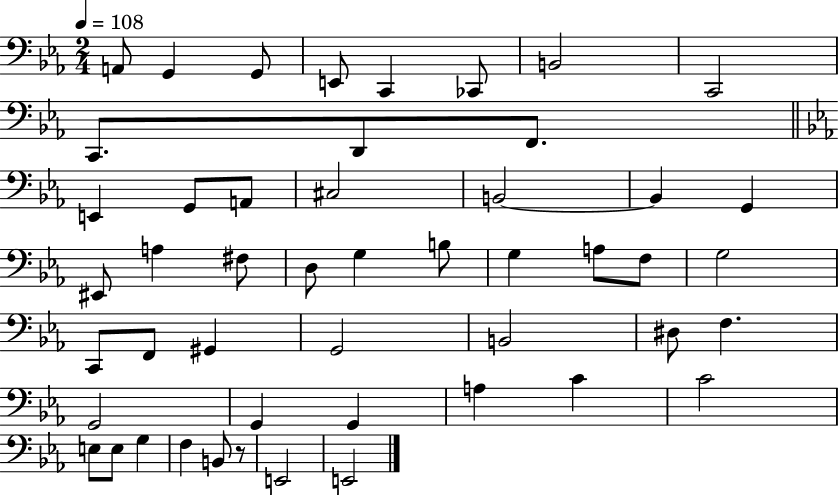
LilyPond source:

{
  \clef bass
  \numericTimeSignature
  \time 2/4
  \key ees \major
  \tempo 4 = 108
  a,8 g,4 g,8 | e,8 c,4 ces,8 | b,2 | c,2 | \break c,8. d,8 f,8. | \bar "||" \break \key c \minor e,4 g,8 a,8 | cis2 | b,2~ | b,4 g,4 | \break eis,8 a4 fis8 | d8 g4 b8 | g4 a8 f8 | g2 | \break c,8 f,8 gis,4 | g,2 | b,2 | dis8 f4. | \break g,2 | g,4 g,4 | a4 c'4 | c'2 | \break e8 e8 g4 | f4 b,8 r8 | e,2 | e,2 | \break \bar "|."
}